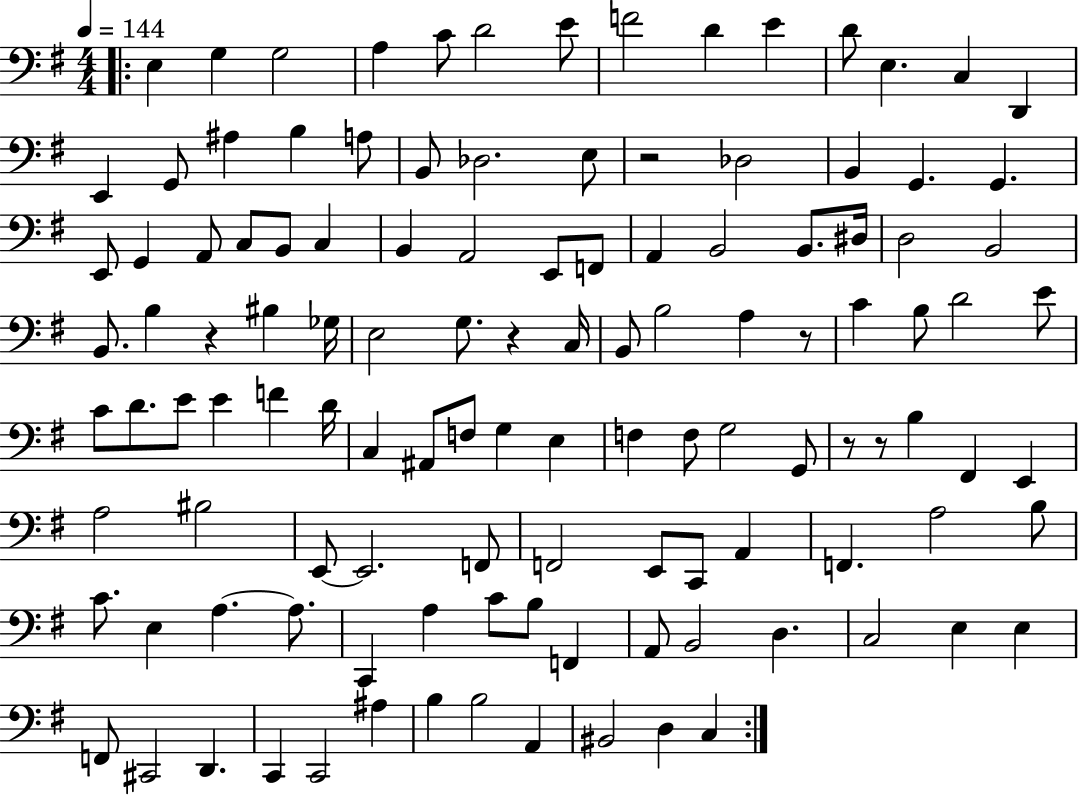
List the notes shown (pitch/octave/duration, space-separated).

E3/q G3/q G3/h A3/q C4/e D4/h E4/e F4/h D4/q E4/q D4/e E3/q. C3/q D2/q E2/q G2/e A#3/q B3/q A3/e B2/e Db3/h. E3/e R/h Db3/h B2/q G2/q. G2/q. E2/e G2/q A2/e C3/e B2/e C3/q B2/q A2/h E2/e F2/e A2/q B2/h B2/e. D#3/s D3/h B2/h B2/e. B3/q R/q B#3/q Gb3/s E3/h G3/e. R/q C3/s B2/e B3/h A3/q R/e C4/q B3/e D4/h E4/e C4/e D4/e. E4/e E4/q F4/q D4/s C3/q A#2/e F3/e G3/q E3/q F3/q F3/e G3/h G2/e R/e R/e B3/q F#2/q E2/q A3/h B#3/h E2/e E2/h. F2/e F2/h E2/e C2/e A2/q F2/q. A3/h B3/e C4/e. E3/q A3/q. A3/e. C2/q A3/q C4/e B3/e F2/q A2/e B2/h D3/q. C3/h E3/q E3/q F2/e C#2/h D2/q. C2/q C2/h A#3/q B3/q B3/h A2/q B#2/h D3/q C3/q